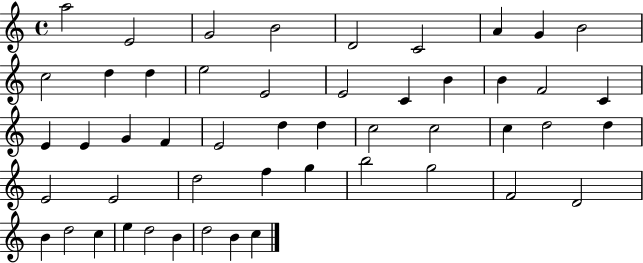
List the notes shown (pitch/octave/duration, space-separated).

A5/h E4/h G4/h B4/h D4/h C4/h A4/q G4/q B4/h C5/h D5/q D5/q E5/h E4/h E4/h C4/q B4/q B4/q F4/h C4/q E4/q E4/q G4/q F4/q E4/h D5/q D5/q C5/h C5/h C5/q D5/h D5/q E4/h E4/h D5/h F5/q G5/q B5/h G5/h F4/h D4/h B4/q D5/h C5/q E5/q D5/h B4/q D5/h B4/q C5/q